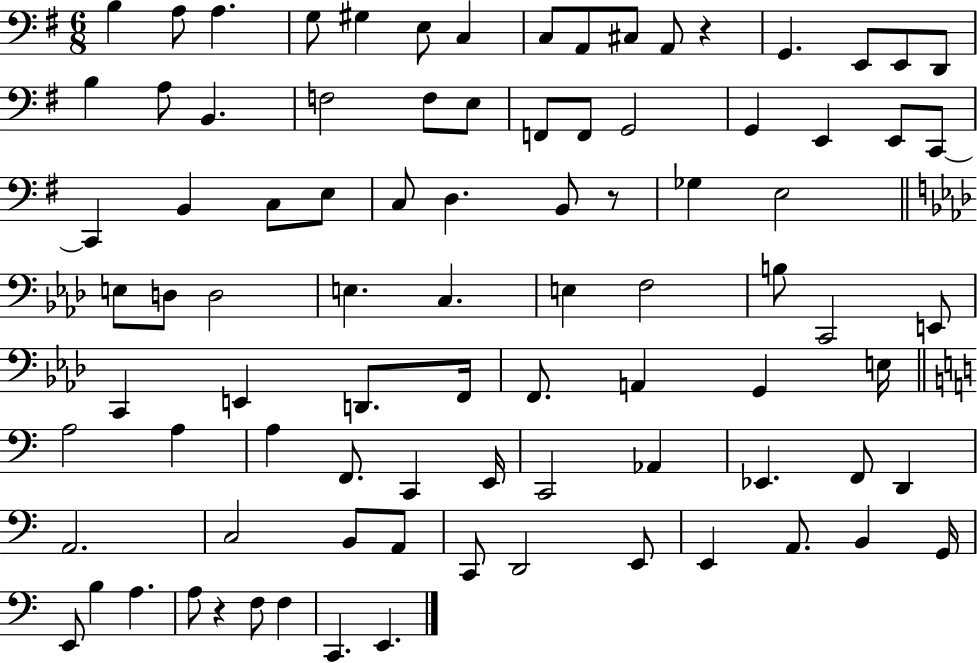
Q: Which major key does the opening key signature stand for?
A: G major